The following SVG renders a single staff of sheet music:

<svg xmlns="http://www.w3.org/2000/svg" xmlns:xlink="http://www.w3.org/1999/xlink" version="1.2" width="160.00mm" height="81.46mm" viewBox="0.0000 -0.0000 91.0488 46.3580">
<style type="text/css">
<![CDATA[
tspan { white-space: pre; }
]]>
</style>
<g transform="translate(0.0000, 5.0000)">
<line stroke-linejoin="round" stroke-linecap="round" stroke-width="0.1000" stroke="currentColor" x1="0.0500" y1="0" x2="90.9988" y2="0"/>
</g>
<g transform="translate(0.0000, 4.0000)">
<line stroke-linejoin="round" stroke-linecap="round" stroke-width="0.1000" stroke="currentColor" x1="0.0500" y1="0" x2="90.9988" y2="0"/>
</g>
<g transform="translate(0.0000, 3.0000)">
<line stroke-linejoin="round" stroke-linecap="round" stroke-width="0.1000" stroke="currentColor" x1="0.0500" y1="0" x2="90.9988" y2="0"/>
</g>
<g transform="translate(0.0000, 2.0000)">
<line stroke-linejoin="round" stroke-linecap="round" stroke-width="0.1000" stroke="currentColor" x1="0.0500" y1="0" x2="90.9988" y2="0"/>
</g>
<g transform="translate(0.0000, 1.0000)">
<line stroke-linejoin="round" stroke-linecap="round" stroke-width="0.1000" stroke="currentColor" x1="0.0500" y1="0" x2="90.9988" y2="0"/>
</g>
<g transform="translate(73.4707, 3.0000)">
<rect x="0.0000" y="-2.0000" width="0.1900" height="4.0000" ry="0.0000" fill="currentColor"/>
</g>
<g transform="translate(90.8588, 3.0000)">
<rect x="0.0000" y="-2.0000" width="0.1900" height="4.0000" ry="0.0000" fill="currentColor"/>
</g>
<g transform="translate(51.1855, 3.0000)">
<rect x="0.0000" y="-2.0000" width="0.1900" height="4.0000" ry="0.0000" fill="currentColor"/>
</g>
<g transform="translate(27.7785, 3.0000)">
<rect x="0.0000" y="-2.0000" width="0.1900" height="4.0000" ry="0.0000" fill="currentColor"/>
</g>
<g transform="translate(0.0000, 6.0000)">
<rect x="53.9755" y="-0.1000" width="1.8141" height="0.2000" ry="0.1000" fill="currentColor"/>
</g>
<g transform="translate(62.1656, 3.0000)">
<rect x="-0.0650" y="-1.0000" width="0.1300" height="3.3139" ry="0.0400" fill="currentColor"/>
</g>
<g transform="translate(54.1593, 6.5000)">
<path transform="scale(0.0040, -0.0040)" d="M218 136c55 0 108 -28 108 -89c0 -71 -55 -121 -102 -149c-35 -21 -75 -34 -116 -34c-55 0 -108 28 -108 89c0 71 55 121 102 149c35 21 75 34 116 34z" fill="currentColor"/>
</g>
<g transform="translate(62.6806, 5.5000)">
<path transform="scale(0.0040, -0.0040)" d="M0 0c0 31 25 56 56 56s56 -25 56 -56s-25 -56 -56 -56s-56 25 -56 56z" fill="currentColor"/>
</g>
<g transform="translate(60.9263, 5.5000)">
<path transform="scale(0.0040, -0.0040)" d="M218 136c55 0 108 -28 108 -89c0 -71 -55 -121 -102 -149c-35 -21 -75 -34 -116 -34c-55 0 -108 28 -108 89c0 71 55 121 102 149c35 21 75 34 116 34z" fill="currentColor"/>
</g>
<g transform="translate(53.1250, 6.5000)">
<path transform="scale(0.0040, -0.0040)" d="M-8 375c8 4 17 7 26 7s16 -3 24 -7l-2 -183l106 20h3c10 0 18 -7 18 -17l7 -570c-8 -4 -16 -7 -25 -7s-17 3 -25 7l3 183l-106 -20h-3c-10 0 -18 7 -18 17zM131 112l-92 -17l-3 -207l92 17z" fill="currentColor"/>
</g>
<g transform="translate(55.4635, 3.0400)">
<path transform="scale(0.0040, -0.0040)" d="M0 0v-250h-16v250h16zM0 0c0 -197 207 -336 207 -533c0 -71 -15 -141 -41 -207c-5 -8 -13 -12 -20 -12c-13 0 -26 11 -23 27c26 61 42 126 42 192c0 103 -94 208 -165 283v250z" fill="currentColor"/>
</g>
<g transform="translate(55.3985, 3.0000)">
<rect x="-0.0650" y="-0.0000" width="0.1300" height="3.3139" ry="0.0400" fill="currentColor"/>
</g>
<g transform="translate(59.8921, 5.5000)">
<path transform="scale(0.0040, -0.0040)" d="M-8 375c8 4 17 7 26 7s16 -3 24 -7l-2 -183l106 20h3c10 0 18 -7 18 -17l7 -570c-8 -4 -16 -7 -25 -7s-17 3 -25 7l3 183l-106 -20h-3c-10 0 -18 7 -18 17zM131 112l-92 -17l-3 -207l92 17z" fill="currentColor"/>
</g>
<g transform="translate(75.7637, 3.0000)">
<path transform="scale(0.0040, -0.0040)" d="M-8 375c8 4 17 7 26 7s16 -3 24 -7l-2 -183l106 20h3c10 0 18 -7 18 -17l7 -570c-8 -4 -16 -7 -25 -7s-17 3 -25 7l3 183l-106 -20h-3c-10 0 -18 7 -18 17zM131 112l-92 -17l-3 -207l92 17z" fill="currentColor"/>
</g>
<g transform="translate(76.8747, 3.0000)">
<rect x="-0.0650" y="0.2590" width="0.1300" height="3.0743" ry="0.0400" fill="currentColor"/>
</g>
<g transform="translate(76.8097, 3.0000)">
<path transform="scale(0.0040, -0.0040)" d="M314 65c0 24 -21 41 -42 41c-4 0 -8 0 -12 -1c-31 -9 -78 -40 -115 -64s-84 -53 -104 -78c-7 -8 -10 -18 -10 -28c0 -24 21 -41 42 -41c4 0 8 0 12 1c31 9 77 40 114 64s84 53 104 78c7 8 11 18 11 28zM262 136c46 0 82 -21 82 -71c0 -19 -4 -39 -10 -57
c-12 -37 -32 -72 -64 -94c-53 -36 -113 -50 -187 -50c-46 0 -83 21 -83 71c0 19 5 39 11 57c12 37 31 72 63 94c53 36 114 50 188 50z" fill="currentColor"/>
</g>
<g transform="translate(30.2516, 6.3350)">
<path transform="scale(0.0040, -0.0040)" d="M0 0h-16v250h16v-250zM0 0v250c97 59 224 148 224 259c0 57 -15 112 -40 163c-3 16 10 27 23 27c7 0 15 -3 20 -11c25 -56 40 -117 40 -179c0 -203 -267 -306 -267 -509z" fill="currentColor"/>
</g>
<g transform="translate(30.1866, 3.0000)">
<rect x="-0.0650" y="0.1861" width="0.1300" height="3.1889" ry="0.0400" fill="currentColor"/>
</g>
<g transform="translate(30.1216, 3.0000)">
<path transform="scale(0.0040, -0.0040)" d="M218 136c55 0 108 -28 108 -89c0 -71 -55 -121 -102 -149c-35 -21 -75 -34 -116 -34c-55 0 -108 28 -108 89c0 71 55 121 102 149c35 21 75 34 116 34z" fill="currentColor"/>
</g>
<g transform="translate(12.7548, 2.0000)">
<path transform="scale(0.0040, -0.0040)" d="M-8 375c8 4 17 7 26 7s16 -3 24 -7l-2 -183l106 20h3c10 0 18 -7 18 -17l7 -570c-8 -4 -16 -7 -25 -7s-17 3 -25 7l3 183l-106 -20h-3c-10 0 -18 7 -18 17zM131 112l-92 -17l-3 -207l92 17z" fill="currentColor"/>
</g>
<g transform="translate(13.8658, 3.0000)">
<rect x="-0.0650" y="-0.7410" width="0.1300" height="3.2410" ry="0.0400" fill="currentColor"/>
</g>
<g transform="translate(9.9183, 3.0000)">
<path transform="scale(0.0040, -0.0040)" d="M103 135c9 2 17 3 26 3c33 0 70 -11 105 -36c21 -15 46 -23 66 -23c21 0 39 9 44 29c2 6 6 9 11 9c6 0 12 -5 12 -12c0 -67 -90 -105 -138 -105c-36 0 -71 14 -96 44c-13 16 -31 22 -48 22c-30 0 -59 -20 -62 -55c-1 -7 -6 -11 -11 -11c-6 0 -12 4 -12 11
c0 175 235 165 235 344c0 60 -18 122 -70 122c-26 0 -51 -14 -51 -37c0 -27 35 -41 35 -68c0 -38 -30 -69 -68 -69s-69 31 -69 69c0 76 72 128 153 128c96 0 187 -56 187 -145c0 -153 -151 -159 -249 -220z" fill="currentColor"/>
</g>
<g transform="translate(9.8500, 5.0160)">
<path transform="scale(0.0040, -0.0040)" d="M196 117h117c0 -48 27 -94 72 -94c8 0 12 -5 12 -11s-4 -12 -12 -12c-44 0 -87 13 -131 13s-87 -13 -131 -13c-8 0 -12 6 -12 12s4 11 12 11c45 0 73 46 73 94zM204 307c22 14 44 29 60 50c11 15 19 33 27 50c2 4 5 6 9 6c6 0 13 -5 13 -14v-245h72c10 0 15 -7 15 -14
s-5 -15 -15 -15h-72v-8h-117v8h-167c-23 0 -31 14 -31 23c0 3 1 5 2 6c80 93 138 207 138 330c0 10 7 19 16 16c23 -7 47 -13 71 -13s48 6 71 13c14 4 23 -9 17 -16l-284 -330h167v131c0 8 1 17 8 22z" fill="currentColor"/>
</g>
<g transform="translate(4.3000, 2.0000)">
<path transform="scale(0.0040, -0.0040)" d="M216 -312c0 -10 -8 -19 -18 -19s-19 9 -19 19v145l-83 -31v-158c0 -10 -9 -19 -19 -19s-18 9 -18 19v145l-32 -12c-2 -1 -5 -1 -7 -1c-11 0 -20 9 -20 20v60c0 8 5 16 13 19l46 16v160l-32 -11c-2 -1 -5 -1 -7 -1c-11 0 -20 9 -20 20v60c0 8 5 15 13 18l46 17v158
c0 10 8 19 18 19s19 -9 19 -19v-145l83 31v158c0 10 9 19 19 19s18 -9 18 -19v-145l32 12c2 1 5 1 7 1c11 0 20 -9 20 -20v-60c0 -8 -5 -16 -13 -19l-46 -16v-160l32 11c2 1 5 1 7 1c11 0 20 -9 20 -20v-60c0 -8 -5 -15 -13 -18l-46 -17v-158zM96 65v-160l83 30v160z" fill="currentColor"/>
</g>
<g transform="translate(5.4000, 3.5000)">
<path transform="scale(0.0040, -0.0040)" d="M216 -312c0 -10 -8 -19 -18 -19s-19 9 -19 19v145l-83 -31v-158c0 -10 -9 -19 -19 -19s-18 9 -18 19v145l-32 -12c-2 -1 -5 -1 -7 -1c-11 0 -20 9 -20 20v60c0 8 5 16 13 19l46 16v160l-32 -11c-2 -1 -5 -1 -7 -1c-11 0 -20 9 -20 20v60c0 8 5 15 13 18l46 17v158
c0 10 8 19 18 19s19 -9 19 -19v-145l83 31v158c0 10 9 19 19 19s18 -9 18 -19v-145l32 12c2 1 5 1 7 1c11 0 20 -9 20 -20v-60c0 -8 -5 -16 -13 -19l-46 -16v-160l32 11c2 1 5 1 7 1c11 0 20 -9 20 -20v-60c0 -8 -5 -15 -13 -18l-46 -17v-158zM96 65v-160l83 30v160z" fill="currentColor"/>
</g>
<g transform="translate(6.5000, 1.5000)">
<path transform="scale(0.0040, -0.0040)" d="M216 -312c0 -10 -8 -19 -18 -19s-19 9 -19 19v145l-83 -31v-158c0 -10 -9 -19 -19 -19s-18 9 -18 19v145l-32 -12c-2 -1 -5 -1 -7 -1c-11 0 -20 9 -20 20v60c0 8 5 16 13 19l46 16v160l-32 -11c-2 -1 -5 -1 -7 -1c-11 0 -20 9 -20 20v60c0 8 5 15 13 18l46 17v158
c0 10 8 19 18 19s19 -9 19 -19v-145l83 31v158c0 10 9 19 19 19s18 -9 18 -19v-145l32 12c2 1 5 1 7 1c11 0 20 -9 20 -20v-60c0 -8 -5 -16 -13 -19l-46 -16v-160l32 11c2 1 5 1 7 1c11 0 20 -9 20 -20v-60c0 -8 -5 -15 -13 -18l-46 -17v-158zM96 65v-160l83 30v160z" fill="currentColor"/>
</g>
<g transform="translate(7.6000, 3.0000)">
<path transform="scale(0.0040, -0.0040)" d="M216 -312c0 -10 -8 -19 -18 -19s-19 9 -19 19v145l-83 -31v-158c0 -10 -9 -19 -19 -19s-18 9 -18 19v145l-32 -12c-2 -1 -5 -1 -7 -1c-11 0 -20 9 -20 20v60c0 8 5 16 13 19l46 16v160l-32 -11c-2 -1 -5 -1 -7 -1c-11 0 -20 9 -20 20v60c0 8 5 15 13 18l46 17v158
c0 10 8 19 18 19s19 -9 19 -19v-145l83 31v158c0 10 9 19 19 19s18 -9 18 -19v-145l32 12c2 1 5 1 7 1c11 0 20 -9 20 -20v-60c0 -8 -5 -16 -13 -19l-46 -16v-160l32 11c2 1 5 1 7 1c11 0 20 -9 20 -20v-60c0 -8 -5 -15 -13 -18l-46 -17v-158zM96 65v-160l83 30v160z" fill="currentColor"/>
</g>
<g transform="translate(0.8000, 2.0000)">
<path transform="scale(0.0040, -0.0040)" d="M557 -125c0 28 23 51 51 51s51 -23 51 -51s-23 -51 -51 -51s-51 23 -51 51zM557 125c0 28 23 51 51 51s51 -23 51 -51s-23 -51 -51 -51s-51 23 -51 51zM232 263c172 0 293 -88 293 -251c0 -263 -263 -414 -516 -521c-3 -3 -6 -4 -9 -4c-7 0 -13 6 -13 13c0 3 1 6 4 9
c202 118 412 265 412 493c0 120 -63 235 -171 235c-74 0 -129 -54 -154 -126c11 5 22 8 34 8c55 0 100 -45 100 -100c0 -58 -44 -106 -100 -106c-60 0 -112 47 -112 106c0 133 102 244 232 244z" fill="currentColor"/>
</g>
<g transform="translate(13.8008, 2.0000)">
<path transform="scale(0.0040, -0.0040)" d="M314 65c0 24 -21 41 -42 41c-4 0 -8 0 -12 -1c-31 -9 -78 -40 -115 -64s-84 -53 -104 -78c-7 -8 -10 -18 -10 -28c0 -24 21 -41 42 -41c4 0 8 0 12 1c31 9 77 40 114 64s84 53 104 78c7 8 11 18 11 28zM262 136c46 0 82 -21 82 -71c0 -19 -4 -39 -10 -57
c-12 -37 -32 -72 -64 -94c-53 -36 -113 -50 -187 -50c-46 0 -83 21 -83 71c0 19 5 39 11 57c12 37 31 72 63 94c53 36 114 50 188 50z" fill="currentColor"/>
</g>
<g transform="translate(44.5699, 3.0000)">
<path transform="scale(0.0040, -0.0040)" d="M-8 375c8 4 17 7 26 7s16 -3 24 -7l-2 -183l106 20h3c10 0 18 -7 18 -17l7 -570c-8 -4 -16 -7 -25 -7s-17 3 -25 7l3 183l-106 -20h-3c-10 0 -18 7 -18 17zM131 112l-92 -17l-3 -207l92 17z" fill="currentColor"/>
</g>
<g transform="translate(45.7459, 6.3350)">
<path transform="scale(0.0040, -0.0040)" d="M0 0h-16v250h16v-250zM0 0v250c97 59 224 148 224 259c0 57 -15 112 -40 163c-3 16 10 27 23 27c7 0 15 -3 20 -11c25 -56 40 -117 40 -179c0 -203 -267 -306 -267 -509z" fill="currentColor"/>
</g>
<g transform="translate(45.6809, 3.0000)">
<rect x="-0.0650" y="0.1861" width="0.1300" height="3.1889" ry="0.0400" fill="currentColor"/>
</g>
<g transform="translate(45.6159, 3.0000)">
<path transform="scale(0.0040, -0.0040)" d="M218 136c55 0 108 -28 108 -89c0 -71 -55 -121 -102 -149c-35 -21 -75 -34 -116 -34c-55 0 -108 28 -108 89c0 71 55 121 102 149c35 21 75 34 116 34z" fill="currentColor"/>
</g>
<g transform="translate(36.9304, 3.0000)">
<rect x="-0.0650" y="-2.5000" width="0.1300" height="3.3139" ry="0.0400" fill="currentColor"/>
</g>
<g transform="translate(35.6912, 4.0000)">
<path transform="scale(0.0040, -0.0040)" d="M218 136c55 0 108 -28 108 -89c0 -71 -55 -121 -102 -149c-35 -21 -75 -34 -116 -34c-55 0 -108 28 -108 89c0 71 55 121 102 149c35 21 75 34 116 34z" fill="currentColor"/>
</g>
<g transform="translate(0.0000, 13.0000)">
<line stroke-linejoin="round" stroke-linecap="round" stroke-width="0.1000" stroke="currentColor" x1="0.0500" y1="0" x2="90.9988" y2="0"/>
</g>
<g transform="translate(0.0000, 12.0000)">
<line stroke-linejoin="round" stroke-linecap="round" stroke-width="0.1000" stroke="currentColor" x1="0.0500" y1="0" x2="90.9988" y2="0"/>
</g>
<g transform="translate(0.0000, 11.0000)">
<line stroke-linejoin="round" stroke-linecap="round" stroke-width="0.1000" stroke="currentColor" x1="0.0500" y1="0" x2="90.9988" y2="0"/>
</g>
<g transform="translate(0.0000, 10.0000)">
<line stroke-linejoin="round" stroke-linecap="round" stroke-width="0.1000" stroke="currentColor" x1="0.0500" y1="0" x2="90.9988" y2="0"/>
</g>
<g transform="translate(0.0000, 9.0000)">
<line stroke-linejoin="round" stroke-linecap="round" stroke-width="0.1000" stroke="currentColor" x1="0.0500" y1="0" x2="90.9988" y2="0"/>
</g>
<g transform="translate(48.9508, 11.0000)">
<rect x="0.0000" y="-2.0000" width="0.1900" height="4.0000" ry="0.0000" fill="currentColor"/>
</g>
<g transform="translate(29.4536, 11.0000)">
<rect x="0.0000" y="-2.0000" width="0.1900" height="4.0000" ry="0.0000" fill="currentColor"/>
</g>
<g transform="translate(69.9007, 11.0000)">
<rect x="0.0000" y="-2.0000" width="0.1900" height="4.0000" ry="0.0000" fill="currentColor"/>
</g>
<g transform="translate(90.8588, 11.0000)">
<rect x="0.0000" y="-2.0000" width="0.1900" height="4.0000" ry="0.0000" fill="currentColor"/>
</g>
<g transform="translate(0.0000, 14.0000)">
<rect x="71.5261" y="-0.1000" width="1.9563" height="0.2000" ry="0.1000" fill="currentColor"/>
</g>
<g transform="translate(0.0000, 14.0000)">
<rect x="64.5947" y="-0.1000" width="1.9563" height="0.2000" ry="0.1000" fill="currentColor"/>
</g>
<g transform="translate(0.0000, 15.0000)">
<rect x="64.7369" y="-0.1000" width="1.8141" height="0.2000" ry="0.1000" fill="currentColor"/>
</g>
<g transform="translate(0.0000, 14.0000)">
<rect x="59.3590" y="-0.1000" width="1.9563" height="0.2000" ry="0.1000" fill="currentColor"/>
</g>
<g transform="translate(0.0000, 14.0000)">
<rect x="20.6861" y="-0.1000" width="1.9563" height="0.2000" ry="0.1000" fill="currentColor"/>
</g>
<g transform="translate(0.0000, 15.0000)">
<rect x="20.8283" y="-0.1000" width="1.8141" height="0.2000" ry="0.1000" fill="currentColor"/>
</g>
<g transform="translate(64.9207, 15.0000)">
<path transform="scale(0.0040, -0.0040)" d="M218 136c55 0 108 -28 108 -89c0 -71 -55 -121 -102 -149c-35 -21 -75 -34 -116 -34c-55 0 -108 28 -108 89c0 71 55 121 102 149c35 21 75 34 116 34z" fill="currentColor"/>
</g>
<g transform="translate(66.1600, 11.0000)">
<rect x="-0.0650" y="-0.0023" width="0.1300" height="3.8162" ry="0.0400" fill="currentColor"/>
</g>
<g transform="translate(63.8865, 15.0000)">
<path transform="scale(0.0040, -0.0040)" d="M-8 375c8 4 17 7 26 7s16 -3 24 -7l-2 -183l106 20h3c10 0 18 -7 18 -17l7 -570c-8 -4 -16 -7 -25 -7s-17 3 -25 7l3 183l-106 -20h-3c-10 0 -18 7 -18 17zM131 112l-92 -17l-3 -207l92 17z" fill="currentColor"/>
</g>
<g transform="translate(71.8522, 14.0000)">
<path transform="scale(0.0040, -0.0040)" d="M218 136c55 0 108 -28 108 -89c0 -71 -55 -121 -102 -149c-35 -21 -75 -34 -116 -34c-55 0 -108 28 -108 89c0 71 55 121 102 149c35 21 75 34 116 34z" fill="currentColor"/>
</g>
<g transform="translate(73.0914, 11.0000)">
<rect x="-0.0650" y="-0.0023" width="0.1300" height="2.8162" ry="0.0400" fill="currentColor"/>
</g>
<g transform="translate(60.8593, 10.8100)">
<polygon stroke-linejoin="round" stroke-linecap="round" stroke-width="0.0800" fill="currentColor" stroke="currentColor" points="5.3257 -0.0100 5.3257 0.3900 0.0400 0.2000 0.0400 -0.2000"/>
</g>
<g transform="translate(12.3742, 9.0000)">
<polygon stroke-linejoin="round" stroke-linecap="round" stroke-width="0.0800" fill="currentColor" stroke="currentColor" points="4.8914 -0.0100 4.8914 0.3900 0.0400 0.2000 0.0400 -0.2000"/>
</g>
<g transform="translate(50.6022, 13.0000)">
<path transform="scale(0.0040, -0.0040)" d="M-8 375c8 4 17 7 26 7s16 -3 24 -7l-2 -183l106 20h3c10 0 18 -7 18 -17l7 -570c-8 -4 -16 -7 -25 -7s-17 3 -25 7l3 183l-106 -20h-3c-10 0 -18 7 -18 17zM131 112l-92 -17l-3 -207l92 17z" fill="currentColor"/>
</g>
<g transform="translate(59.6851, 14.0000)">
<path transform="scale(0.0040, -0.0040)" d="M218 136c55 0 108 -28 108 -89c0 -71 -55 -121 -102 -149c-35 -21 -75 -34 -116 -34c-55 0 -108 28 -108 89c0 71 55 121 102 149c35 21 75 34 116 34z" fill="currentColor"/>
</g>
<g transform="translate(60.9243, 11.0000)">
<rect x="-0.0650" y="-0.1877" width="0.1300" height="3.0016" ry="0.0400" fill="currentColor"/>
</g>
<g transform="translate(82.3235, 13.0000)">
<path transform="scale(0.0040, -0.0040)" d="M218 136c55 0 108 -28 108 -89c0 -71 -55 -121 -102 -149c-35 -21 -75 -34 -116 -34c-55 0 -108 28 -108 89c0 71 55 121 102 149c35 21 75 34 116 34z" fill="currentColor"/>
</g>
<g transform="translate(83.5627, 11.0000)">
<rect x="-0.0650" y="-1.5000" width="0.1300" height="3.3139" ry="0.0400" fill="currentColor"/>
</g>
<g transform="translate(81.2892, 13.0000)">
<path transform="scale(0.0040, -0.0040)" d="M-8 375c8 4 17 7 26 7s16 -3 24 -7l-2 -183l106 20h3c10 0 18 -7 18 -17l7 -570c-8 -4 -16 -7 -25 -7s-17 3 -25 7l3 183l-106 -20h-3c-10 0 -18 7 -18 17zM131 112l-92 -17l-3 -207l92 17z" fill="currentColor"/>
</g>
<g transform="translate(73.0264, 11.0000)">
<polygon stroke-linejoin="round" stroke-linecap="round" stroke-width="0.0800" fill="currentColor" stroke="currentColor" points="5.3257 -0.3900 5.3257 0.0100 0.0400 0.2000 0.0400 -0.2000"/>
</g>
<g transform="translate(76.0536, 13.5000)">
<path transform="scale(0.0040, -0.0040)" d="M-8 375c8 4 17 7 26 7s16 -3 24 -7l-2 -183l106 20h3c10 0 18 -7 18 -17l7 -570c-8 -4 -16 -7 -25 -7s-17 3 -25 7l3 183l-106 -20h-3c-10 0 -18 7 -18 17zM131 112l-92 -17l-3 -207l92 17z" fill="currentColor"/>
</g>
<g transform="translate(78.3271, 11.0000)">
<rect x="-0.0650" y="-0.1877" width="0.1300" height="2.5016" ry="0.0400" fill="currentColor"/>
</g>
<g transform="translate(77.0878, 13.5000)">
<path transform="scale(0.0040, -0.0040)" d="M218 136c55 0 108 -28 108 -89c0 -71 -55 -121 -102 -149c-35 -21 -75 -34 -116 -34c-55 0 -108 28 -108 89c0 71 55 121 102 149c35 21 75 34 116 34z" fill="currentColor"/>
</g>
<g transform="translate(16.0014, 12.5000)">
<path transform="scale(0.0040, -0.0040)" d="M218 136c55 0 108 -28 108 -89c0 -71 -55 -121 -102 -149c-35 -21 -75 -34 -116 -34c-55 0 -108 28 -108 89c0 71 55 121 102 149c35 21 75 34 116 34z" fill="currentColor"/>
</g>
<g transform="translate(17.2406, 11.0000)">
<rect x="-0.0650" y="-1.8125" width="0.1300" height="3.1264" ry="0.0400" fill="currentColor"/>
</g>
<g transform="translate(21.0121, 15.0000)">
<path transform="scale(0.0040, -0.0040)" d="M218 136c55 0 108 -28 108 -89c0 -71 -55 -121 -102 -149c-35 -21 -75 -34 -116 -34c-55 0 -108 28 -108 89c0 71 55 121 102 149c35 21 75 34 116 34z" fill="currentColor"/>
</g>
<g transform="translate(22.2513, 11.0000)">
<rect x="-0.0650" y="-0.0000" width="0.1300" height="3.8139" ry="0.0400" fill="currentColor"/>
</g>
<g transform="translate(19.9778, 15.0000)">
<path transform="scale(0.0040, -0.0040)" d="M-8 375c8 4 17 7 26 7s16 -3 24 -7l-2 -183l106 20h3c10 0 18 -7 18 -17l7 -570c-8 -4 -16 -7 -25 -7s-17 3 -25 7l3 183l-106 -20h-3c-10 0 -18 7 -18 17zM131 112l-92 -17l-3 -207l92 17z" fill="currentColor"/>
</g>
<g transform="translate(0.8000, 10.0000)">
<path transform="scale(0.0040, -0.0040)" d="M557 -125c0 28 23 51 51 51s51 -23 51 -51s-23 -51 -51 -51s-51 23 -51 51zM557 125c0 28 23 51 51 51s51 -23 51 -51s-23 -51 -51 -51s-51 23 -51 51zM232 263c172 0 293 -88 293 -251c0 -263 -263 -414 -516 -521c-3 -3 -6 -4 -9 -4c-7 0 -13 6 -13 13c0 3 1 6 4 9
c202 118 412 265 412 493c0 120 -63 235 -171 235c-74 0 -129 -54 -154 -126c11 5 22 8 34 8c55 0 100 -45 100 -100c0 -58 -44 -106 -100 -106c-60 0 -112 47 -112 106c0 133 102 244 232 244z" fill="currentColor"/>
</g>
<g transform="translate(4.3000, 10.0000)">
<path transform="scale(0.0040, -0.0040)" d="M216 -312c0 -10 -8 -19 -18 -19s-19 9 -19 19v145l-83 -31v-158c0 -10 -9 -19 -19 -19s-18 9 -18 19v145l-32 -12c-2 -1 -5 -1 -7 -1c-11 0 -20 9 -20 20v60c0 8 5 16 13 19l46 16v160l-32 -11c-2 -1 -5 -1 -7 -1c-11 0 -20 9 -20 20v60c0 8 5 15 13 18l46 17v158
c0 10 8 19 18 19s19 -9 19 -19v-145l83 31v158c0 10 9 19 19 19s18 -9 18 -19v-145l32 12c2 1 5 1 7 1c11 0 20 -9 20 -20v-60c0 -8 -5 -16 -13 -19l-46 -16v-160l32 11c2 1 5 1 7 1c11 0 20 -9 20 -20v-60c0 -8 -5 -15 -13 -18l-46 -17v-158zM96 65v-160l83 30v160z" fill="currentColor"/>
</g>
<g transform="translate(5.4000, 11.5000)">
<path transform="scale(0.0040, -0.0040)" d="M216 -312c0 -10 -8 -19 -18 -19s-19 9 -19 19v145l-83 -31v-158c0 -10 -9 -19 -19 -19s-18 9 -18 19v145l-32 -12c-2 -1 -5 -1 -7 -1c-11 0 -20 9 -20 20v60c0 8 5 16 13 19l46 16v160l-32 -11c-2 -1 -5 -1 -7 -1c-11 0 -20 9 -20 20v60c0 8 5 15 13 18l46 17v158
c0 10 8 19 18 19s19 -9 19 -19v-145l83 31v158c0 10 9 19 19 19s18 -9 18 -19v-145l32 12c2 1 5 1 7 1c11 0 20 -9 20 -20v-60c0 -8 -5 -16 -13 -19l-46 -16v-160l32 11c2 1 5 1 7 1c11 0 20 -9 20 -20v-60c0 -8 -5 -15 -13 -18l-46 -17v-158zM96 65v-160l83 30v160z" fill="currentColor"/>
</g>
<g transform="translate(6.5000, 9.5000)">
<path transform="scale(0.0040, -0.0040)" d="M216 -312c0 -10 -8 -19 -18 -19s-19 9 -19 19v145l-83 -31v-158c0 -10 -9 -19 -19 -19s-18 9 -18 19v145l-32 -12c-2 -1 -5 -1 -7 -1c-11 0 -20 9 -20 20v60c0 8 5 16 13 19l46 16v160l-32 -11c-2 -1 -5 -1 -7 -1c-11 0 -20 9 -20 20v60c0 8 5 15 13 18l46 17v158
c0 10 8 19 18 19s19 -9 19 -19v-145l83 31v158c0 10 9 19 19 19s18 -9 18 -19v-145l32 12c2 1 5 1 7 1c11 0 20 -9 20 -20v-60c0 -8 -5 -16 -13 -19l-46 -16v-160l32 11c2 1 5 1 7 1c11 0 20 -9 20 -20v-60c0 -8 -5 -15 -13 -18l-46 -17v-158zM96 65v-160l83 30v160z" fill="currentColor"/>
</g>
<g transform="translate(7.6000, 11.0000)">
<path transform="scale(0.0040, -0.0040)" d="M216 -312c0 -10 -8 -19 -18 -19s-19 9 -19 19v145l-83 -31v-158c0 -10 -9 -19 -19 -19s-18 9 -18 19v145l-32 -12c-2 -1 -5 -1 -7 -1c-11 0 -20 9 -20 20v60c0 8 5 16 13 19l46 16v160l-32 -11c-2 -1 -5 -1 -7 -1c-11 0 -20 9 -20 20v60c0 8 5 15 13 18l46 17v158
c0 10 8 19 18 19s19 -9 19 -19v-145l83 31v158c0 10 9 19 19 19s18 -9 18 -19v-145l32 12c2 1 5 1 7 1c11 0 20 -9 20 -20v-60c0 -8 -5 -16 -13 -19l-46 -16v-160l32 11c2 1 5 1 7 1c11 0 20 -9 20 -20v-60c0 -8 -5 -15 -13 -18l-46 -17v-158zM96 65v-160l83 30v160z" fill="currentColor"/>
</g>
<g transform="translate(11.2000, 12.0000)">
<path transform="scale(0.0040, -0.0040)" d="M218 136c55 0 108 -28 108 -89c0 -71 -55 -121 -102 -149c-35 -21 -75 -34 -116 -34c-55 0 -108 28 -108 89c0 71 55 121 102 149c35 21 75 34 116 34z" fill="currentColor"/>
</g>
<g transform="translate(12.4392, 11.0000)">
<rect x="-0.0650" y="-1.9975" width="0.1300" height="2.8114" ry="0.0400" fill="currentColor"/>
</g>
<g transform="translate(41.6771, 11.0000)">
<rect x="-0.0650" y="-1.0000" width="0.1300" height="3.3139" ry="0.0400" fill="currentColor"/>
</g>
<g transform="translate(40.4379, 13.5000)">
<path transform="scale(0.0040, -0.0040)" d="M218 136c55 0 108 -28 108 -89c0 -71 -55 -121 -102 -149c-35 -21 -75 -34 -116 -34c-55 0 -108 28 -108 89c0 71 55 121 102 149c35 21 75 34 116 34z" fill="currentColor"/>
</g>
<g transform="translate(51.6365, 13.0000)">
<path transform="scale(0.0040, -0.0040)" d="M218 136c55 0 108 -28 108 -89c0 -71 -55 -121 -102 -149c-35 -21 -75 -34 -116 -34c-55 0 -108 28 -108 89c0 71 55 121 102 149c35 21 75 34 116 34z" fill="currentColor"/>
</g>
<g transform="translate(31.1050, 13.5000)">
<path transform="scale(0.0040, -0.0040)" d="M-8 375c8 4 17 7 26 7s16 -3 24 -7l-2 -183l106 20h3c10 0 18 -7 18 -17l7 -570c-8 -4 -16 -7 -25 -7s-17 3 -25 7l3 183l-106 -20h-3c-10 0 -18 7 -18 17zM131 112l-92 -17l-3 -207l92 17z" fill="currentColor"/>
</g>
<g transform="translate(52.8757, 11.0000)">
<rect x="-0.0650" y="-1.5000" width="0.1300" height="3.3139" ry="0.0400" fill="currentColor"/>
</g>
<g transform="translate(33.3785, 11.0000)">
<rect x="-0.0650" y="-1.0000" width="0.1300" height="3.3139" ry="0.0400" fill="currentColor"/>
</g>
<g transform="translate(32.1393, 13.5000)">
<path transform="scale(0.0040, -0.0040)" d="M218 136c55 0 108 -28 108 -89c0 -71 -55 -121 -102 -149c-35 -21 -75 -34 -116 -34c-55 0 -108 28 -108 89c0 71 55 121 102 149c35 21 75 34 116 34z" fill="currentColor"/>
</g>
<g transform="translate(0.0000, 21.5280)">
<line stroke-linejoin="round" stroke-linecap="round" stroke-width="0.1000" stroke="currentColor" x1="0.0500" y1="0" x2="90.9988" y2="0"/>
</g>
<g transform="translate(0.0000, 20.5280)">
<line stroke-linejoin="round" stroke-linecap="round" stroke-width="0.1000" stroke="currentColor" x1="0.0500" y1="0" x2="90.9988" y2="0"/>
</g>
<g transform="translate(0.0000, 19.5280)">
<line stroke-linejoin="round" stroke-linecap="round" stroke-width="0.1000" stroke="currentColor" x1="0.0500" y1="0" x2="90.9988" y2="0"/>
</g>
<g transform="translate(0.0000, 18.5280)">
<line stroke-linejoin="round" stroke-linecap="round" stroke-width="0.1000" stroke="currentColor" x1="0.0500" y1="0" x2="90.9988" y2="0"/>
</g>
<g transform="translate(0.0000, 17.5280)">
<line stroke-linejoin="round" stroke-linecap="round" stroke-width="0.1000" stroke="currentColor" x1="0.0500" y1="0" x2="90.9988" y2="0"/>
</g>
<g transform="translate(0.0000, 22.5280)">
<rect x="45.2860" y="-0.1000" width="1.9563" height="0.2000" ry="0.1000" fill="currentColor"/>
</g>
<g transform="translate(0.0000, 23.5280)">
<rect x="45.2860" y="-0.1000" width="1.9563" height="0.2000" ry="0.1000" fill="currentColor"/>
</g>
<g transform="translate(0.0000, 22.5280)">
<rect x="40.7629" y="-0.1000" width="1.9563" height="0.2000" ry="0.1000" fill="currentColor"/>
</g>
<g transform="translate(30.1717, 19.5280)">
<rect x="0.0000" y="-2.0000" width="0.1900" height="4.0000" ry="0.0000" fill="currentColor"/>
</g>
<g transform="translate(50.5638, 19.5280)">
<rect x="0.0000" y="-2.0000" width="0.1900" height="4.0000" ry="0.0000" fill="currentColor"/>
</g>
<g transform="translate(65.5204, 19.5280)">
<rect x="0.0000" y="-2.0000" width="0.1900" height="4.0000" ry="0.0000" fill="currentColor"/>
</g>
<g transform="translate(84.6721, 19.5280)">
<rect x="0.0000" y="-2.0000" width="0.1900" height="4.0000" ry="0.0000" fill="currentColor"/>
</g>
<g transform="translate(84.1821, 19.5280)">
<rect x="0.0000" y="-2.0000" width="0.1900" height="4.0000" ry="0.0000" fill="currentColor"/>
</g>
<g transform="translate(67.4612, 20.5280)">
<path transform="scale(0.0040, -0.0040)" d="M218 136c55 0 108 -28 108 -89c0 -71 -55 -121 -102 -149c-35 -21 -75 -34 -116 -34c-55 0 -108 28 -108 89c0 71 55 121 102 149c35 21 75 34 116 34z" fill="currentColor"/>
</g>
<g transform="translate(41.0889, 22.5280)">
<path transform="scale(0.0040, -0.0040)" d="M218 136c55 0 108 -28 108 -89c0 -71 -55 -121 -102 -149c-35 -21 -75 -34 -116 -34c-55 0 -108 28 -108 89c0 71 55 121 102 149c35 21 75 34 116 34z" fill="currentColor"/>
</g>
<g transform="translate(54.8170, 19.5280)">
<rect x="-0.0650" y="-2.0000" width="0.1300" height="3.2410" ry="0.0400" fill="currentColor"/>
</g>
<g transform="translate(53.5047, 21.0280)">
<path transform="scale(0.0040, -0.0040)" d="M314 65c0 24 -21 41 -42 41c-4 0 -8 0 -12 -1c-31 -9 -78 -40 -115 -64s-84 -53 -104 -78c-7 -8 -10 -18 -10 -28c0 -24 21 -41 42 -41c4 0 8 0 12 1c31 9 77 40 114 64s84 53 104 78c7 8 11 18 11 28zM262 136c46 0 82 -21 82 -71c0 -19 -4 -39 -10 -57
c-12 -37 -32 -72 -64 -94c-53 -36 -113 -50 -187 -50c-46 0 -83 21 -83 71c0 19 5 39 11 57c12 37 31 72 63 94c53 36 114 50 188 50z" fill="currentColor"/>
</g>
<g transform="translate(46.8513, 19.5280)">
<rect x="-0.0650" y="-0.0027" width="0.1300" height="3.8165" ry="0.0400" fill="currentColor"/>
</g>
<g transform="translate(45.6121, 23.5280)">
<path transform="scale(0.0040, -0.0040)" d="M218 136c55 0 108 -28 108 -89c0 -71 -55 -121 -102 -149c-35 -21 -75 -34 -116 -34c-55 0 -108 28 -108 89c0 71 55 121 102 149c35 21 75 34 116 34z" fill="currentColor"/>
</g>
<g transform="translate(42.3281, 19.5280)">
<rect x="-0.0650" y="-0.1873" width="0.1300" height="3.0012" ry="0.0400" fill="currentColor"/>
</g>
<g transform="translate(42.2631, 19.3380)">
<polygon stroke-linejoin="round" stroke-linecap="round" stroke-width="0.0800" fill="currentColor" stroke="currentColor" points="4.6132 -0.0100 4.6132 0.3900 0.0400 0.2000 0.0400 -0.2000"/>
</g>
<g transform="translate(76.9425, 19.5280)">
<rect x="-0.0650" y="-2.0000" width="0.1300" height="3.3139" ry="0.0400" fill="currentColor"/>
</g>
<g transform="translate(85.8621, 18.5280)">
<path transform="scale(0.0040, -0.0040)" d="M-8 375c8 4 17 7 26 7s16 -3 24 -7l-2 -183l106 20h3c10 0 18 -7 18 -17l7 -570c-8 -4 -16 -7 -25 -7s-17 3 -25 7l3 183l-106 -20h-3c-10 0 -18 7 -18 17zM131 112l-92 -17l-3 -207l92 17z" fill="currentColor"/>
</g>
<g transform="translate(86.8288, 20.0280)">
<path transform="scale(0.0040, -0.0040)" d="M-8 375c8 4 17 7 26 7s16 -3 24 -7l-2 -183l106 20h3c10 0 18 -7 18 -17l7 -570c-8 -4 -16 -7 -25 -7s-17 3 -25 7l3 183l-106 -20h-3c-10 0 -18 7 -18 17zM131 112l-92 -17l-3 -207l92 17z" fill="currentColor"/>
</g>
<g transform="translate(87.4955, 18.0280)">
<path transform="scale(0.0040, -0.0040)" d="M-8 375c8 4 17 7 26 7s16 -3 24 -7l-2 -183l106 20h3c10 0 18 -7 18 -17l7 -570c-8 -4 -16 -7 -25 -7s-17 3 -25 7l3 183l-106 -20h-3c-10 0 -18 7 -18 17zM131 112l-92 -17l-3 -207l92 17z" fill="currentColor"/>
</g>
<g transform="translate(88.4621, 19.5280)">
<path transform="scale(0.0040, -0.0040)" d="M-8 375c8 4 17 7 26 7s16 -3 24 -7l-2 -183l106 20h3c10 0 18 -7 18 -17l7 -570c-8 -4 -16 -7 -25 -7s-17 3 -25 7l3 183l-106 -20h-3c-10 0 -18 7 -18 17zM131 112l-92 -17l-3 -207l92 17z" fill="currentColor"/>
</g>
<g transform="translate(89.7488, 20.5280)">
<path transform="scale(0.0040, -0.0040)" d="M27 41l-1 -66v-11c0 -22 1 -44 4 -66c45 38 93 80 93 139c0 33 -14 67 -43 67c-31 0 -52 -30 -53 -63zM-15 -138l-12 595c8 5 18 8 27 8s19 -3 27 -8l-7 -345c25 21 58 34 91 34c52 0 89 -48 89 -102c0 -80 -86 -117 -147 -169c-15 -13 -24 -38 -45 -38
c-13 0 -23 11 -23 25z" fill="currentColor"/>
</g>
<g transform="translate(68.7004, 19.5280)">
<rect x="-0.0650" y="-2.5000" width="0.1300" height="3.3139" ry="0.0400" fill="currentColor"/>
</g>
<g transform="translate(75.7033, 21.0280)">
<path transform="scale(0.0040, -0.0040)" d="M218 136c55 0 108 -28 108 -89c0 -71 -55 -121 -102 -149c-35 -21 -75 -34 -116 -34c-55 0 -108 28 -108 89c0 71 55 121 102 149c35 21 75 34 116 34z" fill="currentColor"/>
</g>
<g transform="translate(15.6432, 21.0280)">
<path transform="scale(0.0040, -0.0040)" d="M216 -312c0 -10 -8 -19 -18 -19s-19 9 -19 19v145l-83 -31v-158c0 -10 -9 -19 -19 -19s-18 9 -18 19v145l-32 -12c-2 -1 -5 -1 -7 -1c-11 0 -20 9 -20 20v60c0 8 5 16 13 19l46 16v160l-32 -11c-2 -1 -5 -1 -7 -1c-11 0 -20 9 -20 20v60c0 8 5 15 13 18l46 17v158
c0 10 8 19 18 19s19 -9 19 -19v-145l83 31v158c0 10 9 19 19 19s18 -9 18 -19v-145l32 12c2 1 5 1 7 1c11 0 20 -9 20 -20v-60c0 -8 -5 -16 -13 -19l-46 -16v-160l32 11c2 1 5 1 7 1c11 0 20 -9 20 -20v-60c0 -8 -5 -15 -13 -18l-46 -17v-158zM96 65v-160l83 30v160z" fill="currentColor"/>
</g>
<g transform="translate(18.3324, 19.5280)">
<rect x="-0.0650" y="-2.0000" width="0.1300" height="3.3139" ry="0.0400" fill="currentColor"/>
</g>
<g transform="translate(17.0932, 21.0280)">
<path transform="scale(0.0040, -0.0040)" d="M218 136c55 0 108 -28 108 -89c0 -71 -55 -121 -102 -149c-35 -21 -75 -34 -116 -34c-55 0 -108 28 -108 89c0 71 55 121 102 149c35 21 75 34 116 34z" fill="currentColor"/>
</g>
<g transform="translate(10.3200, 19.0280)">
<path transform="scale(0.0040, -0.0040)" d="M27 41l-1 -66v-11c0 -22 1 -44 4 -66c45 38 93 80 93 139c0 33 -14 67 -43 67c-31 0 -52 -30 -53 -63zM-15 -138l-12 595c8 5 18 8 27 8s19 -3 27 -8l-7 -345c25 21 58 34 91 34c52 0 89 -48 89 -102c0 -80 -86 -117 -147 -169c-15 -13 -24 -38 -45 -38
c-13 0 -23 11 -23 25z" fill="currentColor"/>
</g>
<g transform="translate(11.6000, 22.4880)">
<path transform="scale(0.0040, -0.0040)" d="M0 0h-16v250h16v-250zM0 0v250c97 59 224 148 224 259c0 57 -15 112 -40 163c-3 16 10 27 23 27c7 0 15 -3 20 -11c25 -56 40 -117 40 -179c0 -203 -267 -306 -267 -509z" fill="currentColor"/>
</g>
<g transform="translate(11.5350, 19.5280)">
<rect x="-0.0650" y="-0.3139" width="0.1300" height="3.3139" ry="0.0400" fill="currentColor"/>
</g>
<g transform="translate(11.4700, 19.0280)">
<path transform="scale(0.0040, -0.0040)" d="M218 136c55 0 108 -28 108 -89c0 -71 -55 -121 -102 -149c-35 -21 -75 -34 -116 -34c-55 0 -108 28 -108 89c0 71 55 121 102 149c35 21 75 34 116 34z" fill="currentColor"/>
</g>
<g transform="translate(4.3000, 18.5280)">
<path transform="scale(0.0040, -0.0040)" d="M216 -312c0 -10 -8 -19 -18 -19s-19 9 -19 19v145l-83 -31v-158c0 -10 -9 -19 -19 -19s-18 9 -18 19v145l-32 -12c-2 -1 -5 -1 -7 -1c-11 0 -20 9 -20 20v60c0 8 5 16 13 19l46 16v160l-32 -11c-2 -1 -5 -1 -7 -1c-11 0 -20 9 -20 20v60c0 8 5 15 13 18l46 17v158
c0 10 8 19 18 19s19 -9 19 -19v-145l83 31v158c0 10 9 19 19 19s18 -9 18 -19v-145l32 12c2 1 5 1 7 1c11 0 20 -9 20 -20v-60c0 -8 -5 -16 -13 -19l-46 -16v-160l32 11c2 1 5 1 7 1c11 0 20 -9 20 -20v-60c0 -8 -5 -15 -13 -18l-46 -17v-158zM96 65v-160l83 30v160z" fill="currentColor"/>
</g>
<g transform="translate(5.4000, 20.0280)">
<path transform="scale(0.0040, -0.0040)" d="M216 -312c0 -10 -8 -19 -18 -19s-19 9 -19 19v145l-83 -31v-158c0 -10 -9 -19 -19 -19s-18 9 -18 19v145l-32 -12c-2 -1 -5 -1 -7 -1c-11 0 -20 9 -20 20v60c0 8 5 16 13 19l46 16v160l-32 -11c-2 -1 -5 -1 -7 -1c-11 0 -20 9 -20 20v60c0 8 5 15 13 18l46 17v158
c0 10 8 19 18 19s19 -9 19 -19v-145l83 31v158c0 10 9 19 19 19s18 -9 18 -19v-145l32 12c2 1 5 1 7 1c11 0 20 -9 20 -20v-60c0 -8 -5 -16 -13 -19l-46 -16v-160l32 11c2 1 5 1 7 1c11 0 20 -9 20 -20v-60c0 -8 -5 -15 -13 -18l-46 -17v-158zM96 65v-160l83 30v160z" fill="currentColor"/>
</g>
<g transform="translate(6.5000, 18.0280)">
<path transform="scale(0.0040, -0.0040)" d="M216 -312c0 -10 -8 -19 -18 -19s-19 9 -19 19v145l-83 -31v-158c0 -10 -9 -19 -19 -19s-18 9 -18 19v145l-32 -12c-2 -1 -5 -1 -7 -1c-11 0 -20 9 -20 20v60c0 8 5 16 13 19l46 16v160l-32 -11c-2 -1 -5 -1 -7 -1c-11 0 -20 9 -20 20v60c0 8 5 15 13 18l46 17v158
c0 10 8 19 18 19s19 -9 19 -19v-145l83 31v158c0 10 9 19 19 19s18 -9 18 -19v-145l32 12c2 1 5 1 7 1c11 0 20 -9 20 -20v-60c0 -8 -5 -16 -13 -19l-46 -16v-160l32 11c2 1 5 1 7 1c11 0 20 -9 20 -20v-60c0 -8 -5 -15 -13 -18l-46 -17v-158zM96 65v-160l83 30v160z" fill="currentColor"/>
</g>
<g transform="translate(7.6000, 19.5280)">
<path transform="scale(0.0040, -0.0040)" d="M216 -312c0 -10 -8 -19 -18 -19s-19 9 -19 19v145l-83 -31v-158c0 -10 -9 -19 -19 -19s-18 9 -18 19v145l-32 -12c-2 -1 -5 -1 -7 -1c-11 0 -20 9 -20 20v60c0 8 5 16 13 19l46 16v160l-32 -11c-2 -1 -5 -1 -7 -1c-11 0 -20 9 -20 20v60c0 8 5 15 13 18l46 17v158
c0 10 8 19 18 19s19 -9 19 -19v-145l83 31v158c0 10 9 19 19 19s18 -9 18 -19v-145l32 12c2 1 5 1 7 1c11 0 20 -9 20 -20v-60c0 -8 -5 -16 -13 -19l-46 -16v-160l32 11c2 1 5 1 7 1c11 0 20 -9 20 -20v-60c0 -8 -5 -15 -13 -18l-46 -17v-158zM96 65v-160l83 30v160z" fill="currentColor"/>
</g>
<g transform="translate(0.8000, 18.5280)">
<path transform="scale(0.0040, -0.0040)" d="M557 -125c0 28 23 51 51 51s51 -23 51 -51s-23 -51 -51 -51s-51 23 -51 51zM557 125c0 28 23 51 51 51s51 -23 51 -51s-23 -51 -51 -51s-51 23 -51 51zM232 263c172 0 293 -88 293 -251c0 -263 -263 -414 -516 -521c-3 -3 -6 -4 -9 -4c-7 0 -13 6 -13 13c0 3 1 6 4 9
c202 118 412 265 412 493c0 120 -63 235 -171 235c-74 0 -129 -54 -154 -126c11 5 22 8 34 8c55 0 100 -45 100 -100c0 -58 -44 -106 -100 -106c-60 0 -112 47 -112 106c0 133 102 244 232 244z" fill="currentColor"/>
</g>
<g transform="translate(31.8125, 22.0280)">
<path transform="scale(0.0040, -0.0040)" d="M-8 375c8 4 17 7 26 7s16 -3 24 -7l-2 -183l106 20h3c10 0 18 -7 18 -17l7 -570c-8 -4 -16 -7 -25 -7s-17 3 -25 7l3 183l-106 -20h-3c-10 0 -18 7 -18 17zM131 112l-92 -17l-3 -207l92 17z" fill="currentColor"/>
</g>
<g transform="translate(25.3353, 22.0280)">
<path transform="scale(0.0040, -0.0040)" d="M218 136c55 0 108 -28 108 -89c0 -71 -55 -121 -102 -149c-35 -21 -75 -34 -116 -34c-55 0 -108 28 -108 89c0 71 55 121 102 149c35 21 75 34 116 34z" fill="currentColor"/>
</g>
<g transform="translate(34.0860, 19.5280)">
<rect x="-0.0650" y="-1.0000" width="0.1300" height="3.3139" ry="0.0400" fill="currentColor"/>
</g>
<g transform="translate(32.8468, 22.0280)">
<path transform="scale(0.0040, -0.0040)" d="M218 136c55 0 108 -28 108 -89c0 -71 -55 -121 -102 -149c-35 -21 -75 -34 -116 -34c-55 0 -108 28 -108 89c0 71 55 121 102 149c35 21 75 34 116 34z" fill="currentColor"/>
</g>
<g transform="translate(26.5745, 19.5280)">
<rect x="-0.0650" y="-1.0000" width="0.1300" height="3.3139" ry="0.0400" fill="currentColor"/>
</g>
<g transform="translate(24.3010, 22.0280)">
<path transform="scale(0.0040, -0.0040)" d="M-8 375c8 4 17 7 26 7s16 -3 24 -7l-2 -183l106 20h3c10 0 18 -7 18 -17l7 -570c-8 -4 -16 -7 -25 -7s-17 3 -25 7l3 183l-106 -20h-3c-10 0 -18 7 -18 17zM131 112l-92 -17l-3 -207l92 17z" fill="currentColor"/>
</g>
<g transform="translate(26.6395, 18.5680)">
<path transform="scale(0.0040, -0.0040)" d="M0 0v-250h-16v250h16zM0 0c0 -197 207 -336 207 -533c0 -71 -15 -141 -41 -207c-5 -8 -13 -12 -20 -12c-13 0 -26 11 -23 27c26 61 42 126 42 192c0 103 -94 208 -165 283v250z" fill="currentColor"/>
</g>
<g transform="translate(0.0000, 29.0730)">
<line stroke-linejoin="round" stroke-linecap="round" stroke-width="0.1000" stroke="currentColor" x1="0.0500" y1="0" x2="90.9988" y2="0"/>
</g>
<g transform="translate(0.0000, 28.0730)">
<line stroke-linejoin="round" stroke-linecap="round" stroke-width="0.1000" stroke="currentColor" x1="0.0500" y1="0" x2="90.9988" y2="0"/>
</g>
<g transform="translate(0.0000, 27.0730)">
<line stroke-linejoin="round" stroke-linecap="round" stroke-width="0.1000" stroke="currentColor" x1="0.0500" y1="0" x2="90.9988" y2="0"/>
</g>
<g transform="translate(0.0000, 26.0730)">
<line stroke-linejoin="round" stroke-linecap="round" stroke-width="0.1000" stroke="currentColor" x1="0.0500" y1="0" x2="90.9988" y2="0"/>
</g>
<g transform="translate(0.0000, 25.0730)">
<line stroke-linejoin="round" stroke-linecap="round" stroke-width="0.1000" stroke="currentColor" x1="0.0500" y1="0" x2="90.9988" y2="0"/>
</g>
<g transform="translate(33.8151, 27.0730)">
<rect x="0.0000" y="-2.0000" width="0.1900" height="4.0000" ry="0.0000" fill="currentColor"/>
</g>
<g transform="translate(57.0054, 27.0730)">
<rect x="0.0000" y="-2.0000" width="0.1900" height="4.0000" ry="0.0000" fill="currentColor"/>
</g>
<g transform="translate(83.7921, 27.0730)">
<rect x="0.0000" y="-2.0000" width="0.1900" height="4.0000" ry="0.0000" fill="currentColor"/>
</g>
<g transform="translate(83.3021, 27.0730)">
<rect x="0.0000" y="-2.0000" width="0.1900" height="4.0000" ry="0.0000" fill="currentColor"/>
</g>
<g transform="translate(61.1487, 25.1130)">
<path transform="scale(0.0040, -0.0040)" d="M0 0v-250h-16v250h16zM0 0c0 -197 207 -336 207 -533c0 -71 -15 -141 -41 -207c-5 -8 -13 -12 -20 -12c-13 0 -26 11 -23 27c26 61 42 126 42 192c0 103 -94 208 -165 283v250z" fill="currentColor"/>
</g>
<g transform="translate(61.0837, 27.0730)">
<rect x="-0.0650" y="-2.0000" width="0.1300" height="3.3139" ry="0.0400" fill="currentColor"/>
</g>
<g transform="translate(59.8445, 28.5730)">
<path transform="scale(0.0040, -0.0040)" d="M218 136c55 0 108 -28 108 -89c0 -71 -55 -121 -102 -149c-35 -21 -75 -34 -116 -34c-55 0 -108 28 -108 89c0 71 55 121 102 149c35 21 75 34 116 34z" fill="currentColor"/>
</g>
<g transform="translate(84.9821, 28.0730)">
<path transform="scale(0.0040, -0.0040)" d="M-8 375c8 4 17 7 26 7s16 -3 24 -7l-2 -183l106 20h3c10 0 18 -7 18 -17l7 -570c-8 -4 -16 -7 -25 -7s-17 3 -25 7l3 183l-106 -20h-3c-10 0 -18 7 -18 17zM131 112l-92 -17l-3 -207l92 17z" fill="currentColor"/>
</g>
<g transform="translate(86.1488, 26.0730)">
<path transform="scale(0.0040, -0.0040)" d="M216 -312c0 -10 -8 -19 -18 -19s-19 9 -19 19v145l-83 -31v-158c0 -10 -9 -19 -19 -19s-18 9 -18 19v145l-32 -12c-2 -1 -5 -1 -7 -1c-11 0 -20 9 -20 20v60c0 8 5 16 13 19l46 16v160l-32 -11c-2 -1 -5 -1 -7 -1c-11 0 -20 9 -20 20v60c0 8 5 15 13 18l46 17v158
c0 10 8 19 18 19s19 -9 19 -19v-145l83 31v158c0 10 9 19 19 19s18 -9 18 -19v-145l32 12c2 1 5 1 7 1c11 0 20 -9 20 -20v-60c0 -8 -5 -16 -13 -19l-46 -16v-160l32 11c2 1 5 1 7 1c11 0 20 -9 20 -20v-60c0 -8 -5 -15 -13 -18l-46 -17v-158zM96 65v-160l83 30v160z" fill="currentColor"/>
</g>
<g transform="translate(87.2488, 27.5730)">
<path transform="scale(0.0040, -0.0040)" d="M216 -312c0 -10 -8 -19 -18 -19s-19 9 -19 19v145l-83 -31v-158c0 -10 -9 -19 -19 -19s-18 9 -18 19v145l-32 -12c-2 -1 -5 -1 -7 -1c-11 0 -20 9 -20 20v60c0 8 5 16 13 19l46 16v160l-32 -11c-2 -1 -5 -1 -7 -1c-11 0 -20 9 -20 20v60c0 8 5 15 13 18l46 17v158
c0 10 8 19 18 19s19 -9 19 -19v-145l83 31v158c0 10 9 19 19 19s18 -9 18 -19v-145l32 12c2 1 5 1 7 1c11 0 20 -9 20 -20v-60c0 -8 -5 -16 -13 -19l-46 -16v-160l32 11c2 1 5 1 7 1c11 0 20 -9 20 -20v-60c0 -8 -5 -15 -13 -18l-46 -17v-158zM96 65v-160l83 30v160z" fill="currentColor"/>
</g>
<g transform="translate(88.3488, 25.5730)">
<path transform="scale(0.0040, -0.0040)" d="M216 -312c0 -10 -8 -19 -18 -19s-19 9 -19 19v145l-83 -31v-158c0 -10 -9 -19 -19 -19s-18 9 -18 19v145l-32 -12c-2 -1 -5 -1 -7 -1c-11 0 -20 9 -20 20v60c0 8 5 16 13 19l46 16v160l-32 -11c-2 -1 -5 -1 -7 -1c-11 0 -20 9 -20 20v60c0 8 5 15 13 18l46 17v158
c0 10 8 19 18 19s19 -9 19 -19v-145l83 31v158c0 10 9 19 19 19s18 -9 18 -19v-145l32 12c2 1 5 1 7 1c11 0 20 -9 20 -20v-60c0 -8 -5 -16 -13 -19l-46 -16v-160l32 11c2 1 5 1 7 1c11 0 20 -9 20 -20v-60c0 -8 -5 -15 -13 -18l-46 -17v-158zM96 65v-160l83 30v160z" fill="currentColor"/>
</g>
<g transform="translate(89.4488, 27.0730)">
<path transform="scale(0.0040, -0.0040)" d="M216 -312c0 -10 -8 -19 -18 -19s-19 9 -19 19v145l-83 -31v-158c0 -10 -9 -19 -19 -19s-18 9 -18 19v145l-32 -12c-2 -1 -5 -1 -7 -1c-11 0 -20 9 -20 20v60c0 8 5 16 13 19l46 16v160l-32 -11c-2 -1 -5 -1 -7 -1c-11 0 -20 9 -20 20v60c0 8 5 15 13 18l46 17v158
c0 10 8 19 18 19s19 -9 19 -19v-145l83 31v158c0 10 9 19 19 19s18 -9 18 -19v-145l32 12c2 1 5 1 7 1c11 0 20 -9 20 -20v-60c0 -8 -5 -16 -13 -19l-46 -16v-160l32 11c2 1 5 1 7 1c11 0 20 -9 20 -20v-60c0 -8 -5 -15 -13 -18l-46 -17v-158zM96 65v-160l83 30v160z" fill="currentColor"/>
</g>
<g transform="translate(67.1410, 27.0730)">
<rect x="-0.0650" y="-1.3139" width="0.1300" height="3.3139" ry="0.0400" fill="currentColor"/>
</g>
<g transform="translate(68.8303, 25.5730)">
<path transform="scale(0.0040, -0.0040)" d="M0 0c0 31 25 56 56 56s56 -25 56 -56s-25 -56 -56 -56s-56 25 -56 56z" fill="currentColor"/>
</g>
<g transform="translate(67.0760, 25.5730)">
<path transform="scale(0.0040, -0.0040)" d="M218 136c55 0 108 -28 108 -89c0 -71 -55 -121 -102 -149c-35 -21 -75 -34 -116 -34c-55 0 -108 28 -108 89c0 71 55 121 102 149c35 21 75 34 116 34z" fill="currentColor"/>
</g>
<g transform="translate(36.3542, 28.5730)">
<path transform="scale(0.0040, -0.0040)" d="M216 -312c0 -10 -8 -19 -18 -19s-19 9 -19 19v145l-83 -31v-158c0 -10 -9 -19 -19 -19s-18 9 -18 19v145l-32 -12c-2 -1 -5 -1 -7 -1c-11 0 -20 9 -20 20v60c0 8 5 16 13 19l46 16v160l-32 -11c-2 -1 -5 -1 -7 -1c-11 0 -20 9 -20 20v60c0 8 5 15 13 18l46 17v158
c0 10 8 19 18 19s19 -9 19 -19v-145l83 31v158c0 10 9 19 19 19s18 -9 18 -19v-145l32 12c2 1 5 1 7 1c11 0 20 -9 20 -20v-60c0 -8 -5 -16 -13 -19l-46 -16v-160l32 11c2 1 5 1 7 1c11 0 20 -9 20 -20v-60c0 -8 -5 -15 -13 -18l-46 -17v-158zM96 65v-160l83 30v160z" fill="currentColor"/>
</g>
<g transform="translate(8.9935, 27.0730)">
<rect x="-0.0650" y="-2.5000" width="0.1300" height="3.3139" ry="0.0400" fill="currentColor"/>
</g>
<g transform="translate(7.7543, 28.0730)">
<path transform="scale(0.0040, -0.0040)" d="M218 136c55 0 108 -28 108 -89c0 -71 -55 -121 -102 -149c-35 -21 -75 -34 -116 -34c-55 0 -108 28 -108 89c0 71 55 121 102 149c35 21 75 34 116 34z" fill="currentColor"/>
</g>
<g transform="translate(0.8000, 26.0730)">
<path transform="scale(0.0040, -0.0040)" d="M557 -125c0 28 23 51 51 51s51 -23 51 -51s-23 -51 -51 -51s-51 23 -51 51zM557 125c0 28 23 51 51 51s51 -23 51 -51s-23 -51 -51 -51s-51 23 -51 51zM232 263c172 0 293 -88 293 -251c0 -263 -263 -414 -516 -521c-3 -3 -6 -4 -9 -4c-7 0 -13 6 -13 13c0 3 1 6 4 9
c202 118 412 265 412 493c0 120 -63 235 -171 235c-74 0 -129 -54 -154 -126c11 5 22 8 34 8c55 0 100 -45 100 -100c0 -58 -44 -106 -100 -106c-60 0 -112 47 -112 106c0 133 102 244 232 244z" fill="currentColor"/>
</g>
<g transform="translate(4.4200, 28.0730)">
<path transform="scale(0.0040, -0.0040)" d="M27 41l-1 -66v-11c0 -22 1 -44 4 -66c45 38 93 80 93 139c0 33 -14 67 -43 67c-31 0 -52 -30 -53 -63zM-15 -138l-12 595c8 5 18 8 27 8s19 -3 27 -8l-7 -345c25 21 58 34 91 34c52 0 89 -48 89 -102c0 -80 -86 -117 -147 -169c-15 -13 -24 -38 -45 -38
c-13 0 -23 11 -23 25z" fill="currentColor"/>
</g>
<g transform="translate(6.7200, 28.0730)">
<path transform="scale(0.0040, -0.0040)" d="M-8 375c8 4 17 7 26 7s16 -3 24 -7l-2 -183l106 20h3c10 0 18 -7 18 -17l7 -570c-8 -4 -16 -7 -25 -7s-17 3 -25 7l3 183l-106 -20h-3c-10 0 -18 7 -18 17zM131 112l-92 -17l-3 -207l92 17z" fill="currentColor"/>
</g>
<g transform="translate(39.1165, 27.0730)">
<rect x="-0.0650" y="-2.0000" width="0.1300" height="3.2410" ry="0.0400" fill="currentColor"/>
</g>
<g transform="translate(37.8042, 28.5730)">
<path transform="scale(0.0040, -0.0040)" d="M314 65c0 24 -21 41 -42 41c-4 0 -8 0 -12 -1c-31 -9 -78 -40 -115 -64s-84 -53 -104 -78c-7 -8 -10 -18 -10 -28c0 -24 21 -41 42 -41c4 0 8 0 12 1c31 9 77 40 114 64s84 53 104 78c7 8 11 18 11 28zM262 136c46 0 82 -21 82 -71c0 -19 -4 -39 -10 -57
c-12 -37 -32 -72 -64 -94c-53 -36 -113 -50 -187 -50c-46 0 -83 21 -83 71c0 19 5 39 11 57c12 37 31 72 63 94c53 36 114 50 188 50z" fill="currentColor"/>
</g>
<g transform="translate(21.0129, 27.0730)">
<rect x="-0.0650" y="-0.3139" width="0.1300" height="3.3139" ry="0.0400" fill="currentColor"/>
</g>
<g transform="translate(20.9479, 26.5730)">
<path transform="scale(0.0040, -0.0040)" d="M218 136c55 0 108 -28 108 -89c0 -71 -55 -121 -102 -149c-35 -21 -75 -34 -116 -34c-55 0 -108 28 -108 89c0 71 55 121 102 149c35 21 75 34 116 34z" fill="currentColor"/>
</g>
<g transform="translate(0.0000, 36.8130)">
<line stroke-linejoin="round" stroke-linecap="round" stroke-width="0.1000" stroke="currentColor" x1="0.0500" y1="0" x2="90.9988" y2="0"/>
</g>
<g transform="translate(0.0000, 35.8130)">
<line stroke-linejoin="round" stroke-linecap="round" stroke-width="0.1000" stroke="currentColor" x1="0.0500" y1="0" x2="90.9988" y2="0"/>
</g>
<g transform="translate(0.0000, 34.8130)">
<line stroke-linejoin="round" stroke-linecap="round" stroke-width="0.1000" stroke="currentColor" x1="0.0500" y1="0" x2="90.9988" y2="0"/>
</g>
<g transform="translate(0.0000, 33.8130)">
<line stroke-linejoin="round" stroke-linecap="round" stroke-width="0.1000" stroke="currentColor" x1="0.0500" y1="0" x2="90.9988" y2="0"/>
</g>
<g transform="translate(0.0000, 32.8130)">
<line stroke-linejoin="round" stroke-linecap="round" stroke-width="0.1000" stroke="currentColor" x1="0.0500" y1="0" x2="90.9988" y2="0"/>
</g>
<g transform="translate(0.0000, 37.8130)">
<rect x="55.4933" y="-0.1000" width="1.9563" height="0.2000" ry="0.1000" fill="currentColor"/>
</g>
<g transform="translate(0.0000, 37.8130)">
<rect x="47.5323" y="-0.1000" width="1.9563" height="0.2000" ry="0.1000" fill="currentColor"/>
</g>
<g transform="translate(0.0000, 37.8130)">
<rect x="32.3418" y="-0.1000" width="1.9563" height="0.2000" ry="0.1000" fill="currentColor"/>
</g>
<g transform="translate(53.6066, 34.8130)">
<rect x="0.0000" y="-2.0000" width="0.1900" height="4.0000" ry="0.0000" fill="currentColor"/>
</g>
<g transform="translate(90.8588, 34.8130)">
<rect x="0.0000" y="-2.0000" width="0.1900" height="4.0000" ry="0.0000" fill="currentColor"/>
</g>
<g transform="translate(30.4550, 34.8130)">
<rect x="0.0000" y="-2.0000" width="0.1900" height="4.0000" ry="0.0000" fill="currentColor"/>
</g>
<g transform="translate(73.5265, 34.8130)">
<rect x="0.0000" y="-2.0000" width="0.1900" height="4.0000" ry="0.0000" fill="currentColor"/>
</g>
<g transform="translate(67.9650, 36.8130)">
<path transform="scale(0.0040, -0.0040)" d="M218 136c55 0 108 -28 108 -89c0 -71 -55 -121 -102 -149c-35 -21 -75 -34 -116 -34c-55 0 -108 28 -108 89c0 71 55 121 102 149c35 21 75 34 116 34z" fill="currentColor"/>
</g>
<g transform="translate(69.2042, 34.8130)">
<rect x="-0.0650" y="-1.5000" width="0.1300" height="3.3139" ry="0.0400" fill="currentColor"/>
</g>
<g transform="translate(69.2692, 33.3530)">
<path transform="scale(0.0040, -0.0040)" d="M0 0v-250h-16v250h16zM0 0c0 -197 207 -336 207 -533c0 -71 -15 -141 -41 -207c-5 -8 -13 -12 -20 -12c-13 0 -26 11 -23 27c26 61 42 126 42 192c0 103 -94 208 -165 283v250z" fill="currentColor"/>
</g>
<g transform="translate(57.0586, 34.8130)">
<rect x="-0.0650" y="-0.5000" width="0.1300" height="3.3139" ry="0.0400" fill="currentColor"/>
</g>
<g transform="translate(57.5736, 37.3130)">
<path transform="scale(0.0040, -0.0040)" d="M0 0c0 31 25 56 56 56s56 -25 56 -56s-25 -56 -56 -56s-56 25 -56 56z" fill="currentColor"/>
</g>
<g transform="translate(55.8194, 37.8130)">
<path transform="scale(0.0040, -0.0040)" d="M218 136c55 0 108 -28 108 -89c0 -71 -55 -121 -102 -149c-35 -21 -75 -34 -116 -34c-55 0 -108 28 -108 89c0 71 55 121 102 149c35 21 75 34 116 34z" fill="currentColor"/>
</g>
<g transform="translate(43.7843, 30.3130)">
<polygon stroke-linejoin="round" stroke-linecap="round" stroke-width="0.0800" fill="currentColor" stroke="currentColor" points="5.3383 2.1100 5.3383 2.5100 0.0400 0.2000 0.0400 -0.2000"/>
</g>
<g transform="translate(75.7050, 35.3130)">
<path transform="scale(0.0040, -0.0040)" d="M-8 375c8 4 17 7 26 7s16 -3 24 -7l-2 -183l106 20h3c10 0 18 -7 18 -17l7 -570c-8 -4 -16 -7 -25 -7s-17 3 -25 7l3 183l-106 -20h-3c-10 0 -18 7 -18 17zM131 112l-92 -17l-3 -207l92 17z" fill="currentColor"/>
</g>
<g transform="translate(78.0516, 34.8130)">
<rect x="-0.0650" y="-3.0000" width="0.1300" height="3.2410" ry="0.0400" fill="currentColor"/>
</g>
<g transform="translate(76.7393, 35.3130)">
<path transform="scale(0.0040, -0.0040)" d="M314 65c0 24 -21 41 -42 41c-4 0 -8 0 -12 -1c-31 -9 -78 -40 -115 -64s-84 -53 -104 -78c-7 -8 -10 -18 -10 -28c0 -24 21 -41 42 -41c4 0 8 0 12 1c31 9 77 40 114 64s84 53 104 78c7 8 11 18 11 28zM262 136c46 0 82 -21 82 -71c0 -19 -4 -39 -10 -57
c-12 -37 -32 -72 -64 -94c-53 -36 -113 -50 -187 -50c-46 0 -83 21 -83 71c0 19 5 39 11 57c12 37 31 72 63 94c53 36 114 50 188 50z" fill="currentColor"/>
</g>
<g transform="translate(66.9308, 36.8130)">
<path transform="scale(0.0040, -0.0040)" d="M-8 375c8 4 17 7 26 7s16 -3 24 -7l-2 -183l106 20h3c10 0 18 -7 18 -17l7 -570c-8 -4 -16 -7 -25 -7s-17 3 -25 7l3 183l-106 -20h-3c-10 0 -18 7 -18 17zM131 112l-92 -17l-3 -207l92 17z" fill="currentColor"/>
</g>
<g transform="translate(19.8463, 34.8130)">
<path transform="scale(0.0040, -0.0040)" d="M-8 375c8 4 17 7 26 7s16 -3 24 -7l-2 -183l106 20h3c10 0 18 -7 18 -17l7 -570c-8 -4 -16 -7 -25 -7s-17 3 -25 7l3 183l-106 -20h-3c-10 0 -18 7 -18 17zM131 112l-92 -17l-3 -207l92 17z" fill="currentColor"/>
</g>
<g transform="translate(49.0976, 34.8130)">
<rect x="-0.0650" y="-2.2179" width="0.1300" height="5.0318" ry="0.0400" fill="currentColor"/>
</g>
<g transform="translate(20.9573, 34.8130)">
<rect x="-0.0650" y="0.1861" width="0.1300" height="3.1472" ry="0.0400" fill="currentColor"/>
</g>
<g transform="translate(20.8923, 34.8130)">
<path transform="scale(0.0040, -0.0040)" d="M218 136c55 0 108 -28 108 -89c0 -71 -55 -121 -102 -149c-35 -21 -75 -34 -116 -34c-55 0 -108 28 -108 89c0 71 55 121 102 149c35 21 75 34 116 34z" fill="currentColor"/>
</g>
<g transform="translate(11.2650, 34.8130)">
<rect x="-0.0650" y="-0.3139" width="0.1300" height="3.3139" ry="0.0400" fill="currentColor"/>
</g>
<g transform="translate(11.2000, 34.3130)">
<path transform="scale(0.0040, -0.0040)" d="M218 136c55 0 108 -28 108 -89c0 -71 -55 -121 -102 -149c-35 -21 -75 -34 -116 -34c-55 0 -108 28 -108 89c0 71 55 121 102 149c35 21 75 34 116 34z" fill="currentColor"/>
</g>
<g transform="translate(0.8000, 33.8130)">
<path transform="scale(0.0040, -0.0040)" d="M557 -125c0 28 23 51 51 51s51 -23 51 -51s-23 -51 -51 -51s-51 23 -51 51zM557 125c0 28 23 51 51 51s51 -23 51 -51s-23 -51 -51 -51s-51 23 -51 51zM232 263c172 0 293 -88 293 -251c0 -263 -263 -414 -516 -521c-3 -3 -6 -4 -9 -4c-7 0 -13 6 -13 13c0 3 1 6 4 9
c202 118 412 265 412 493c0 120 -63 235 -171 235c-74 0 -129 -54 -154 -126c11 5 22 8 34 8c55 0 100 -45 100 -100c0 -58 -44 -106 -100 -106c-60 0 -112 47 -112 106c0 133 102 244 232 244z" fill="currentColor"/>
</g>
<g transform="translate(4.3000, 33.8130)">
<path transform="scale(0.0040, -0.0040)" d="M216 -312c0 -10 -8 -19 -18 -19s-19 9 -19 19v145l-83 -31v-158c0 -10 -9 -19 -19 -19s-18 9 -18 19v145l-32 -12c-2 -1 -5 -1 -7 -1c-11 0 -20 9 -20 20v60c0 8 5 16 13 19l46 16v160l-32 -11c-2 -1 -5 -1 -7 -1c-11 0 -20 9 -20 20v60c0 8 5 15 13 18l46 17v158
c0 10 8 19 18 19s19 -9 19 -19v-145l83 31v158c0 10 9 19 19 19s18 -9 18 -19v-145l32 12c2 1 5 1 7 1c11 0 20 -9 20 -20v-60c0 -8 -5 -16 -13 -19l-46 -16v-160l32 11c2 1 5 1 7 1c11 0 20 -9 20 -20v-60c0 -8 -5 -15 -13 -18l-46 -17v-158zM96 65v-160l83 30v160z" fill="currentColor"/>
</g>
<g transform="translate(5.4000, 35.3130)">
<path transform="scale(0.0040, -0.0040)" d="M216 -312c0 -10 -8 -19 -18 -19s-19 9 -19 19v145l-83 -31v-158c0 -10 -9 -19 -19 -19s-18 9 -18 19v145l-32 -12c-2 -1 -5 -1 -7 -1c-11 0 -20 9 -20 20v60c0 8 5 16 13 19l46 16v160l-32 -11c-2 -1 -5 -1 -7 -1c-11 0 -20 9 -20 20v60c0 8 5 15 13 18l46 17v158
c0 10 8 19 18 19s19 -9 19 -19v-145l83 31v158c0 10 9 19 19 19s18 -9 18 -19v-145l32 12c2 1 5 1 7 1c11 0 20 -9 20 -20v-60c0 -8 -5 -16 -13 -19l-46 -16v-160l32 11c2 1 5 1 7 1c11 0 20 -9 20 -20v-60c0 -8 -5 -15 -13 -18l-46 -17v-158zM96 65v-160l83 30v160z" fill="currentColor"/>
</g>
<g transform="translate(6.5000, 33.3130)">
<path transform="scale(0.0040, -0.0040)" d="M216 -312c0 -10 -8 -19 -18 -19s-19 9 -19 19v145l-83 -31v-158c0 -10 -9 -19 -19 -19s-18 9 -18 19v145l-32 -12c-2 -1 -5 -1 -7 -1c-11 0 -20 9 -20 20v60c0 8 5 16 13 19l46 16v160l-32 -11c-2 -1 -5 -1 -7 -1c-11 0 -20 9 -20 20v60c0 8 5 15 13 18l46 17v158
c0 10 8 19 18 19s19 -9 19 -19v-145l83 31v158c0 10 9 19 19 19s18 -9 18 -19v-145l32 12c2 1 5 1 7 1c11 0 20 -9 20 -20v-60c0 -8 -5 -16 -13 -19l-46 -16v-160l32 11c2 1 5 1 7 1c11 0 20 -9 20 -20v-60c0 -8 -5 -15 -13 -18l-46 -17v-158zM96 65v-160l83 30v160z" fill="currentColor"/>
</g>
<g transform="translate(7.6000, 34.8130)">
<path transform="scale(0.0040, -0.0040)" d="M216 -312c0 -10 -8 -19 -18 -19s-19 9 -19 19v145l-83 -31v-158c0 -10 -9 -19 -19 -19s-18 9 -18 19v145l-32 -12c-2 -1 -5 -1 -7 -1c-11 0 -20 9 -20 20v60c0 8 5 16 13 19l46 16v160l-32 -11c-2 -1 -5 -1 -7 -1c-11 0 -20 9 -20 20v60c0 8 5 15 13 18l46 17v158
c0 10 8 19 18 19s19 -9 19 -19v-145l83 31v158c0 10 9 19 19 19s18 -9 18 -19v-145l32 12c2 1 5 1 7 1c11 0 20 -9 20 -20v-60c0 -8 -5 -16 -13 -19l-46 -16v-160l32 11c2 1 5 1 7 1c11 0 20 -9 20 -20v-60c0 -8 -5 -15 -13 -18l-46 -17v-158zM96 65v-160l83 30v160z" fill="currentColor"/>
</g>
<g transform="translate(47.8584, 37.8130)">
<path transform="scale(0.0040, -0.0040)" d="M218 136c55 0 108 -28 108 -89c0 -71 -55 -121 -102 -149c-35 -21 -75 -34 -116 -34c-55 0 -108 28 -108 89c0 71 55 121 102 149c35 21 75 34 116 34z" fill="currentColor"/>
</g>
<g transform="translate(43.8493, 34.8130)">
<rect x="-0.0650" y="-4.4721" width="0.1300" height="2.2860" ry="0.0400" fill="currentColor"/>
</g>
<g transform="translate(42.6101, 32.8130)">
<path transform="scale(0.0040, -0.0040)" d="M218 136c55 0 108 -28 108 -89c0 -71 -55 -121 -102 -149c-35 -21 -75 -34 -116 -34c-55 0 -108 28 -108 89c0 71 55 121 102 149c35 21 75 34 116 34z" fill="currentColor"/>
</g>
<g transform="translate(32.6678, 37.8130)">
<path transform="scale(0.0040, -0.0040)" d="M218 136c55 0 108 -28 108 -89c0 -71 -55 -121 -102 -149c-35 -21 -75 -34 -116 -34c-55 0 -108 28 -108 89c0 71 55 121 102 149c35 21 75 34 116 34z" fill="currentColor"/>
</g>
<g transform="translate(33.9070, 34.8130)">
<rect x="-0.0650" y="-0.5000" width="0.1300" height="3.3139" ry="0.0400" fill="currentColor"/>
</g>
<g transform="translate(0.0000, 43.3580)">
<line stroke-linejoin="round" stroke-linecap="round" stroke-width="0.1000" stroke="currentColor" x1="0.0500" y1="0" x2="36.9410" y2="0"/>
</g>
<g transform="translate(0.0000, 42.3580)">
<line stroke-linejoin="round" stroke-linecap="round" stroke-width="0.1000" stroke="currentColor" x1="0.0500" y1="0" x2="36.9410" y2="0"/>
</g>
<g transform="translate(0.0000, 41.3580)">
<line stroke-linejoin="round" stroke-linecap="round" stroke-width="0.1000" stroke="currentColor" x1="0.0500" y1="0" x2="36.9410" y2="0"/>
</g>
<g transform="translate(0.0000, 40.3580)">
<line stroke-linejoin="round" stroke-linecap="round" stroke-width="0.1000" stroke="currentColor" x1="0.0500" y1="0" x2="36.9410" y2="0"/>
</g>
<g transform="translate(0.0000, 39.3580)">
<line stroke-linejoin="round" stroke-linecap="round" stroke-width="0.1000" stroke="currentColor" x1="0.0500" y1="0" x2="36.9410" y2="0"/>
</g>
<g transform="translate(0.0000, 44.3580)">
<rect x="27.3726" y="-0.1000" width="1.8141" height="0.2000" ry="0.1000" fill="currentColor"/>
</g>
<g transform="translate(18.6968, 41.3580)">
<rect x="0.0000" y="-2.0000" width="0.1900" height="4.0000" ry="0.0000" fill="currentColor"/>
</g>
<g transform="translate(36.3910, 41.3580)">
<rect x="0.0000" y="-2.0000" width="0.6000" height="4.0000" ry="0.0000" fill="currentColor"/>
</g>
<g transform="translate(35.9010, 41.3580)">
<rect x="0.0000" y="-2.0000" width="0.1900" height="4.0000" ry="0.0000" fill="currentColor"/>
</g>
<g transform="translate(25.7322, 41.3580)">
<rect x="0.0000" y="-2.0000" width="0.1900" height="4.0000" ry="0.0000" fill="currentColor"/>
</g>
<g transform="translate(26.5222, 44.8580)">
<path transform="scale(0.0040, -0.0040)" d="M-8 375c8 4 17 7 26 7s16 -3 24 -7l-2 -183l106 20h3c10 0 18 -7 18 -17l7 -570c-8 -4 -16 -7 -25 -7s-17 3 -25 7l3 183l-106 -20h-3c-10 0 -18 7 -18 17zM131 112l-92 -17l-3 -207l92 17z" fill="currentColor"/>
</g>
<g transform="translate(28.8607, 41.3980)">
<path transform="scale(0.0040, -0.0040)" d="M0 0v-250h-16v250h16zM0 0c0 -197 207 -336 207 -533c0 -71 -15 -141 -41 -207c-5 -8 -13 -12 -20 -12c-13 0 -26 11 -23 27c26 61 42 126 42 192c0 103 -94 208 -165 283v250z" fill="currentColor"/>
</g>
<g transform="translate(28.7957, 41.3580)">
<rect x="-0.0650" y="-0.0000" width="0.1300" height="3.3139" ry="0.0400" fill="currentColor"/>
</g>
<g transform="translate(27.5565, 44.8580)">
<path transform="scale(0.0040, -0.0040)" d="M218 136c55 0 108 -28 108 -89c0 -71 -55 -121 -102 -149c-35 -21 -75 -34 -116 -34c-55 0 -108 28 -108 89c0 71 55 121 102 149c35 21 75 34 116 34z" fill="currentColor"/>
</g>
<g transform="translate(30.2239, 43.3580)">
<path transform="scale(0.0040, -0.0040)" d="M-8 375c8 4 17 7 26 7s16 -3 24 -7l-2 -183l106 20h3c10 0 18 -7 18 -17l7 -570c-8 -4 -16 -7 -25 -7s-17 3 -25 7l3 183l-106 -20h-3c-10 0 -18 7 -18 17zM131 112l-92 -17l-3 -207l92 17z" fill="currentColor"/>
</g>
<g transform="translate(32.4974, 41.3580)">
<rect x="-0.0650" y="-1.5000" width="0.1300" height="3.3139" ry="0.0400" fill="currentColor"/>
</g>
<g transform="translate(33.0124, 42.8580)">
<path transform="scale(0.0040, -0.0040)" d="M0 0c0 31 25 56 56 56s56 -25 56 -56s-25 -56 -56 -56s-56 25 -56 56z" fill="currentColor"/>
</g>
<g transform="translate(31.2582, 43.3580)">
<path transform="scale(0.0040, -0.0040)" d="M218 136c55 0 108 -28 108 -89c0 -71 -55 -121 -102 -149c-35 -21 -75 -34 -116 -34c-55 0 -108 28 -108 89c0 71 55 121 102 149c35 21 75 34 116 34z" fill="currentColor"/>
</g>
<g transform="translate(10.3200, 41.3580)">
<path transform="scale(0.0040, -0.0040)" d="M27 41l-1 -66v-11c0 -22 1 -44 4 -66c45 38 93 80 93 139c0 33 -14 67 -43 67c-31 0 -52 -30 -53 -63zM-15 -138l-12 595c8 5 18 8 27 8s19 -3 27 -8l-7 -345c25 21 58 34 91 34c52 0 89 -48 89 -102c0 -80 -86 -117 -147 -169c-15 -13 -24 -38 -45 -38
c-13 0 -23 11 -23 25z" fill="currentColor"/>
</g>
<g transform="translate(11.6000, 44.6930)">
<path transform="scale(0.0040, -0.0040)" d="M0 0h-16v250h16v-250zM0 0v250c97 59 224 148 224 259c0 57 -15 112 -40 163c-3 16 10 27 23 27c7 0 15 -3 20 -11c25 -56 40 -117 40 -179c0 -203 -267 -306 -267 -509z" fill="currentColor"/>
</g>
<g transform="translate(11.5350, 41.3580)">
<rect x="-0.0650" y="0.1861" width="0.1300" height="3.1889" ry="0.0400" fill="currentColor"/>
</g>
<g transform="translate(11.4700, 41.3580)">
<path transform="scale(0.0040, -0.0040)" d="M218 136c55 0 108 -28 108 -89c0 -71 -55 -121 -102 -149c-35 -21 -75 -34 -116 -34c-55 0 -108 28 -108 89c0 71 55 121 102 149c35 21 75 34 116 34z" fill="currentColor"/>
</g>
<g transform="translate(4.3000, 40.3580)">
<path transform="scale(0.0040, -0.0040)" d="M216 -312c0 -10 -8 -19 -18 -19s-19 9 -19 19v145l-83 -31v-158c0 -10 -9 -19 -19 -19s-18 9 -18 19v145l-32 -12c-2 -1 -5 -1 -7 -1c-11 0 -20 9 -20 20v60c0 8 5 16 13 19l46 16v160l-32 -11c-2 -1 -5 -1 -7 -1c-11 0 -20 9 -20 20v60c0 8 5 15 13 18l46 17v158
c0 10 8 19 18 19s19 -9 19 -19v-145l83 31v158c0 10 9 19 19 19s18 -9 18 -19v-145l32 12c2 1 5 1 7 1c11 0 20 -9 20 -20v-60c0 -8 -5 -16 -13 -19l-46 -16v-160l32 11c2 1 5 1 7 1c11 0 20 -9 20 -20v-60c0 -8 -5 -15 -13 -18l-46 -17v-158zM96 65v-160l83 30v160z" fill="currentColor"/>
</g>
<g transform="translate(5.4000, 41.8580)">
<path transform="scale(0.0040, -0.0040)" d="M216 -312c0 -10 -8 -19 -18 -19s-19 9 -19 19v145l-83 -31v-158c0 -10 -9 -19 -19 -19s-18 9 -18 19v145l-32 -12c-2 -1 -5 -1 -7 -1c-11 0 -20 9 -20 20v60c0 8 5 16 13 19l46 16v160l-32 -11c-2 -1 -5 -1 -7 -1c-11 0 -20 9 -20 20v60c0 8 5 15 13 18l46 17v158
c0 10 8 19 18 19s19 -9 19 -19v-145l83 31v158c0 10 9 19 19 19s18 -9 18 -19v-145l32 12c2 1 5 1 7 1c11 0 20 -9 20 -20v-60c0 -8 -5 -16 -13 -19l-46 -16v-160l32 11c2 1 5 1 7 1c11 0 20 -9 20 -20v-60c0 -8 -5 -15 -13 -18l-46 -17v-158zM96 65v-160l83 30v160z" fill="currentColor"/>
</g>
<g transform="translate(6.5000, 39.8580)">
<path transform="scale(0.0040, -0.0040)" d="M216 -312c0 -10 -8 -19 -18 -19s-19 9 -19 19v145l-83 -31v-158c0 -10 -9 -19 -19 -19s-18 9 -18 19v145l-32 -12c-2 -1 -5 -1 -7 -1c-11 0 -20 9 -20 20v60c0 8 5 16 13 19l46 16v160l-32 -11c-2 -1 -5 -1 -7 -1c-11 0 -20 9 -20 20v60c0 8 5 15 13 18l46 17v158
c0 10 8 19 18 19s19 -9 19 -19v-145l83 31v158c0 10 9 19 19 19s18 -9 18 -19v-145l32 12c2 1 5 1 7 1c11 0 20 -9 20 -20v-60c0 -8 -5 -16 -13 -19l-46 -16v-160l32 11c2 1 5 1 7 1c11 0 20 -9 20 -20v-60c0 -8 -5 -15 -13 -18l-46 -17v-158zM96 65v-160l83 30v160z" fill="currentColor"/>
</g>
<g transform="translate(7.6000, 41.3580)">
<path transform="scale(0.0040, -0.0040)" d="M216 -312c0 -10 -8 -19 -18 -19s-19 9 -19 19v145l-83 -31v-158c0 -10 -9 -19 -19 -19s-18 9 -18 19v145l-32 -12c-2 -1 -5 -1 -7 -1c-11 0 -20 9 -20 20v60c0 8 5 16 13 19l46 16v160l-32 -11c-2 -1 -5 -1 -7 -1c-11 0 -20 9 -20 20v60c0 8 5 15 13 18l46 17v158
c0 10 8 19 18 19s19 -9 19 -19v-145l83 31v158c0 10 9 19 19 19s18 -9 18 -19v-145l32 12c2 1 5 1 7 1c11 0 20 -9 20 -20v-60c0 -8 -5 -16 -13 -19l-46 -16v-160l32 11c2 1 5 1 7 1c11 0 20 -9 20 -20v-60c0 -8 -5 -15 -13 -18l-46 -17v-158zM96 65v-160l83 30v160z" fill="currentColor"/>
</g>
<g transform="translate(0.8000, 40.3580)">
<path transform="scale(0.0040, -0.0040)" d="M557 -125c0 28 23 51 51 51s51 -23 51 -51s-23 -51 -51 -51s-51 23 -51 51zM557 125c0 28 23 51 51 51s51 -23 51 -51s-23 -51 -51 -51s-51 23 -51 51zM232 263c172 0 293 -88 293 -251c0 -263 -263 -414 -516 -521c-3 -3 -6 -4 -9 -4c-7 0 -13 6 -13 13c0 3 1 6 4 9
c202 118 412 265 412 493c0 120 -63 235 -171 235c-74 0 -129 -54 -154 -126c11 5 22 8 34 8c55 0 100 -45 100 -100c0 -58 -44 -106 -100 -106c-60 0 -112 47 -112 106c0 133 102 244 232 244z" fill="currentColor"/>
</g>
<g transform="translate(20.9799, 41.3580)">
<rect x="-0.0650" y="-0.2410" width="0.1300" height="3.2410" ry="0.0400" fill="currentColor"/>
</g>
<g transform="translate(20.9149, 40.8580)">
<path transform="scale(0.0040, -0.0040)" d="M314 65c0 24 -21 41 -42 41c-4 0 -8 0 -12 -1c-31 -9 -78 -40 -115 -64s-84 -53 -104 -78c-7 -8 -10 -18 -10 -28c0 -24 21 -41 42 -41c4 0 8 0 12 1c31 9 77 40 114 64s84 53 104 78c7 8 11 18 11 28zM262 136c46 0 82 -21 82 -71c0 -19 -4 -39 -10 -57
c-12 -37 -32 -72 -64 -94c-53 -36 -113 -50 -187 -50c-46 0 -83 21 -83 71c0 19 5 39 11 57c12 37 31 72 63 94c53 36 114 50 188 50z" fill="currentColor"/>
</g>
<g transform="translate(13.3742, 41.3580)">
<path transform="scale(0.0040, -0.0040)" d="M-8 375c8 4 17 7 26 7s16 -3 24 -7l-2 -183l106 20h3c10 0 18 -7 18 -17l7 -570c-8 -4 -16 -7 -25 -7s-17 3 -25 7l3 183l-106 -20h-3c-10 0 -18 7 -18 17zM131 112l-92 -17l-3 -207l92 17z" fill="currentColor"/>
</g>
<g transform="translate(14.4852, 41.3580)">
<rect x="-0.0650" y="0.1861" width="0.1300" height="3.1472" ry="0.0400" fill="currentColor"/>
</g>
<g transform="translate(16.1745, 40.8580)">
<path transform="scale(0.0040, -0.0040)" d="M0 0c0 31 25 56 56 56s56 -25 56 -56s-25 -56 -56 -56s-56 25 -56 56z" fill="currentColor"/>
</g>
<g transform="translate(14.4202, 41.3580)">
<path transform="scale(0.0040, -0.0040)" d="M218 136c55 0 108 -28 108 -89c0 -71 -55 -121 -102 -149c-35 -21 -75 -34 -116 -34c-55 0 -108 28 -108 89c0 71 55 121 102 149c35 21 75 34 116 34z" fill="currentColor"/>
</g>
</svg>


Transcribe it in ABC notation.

X:1
T:
M:2/4
L:1/8
K:E clef=bass
=F,4 | D, B,,2 =D, | =D,, =F,,3 | =D,4 |
B,, A,, =C,,2 | =F,,2 =F,,2 | =G,,2 E,, =C,, | E,, =F,, =G,,2 |
_E, ^A,,2 =F,, | =F,,2 E,, C,, | A,,4 | B,,2 A,,2 ||
K:F clef=bass
=B,,2 E,2 | ^A,,4 | A,, G,3 ||
K:E clef=bass
E,2 =D,2 | E,,2 A, E,, | E,,3 =G,, | =C,4 |
_D, =D,3 | E,4 | =D,, =G,,3 |]